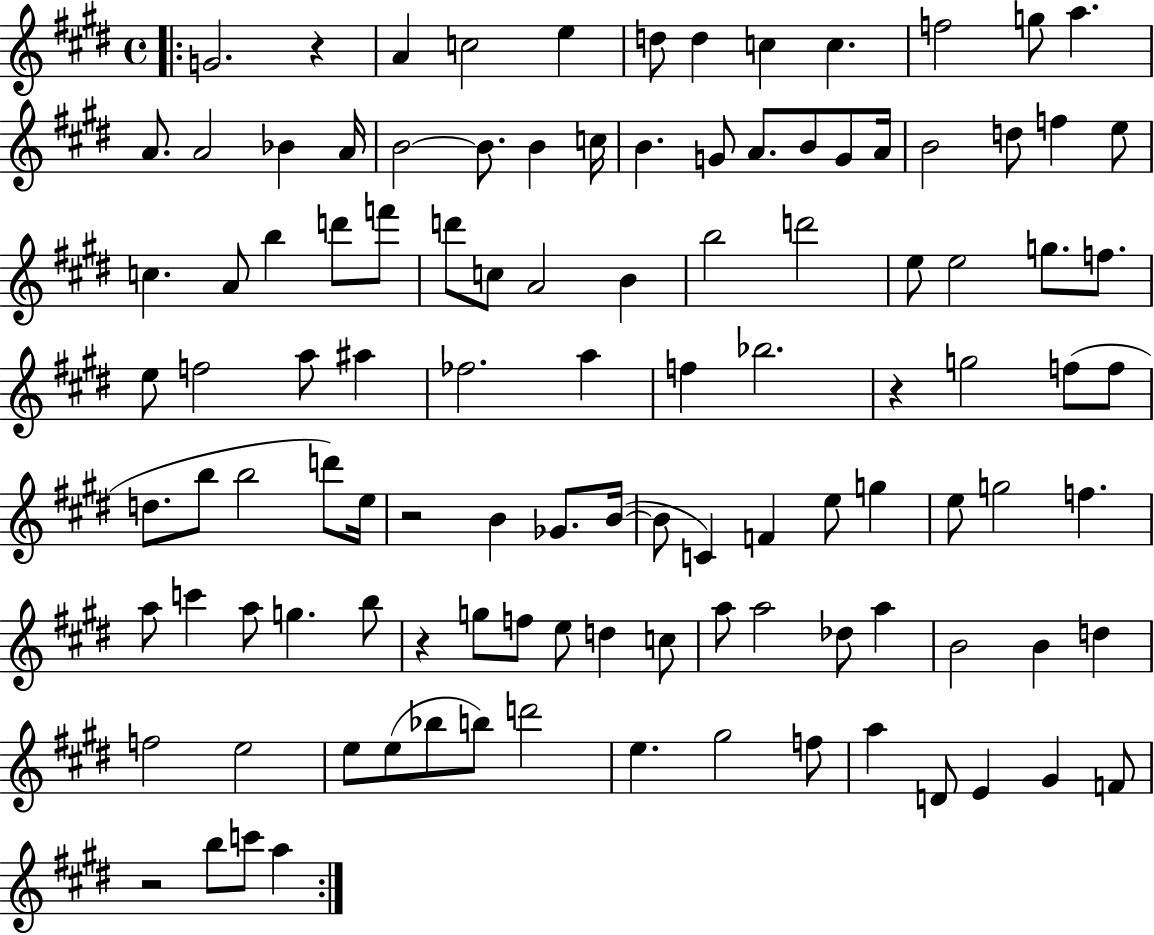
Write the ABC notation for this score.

X:1
T:
M:C
L:1/8
K:E
|: =G6 z2 | A2 =c4 e2 | =d =d2 =c2 =c3 | =f4 =g a3 |
A3/2 A4 _B2 A/2 | B4- B3/2 B2 =c/2 | B3 =G A3/2 B =G A/2 | B4 =d =f2 e |
=c3 A b2 =d' =f' | =d' =c A4 B2 | b4 =d'4 | e e4 =g3/2 =f3/2 |
e =f4 a ^a2 | _f6 a2 | =f2 _b6 | z2 =g4 (=f =f |
=d3/2 b b4 =d') e/2 | z4 B2 _G3/2 (B/2- | B =C2) =F2 e =g2 | e =g4 =f3 |
a =c'2 a =g3 b | z2 =g =f e =d2 =c | a a4 _d a2 | B4 B2 =d2 |
=f4 e4 | e (e _b =b) =d'4 | e3 g4 =f | a2 =D E2 G2 =F |
z4 b =c' a2 :|